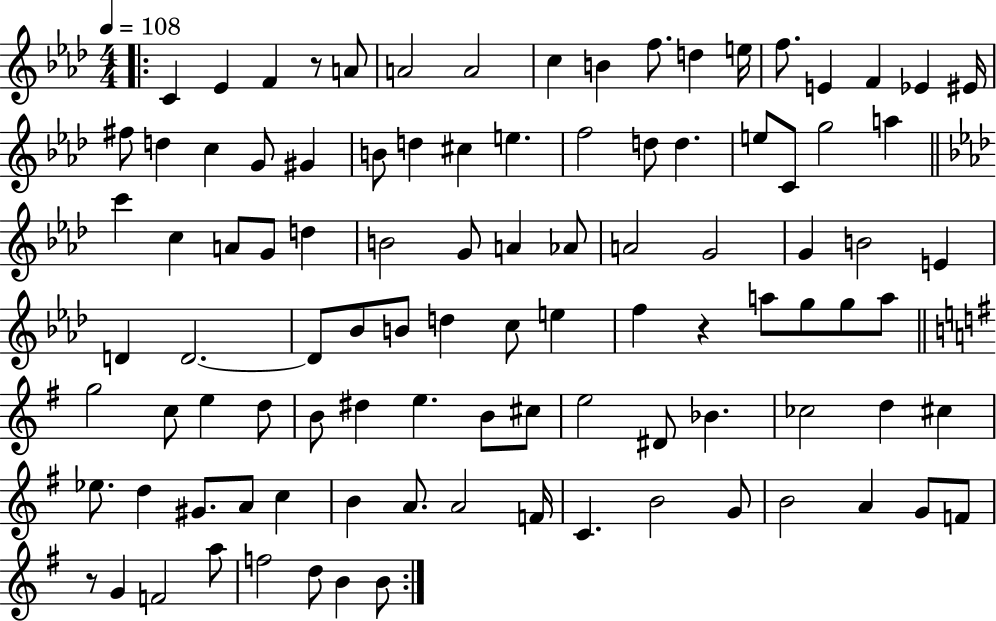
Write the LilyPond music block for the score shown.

{
  \clef treble
  \numericTimeSignature
  \time 4/4
  \key aes \major
  \tempo 4 = 108
  \repeat volta 2 { \bar ".|:" c'4 ees'4 f'4 r8 a'8 | a'2 a'2 | c''4 b'4 f''8. d''4 e''16 | f''8. e'4 f'4 ees'4 eis'16 | \break fis''8 d''4 c''4 g'8 gis'4 | b'8 d''4 cis''4 e''4. | f''2 d''8 d''4. | e''8 c'8 g''2 a''4 | \break \bar "||" \break \key aes \major c'''4 c''4 a'8 g'8 d''4 | b'2 g'8 a'4 aes'8 | a'2 g'2 | g'4 b'2 e'4 | \break d'4 d'2.~ | d'8 bes'8 b'8 d''4 c''8 e''4 | f''4 r4 a''8 g''8 g''8 a''8 | \bar "||" \break \key e \minor g''2 c''8 e''4 d''8 | b'8 dis''4 e''4. b'8 cis''8 | e''2 dis'8 bes'4. | ces''2 d''4 cis''4 | \break ees''8. d''4 gis'8. a'8 c''4 | b'4 a'8. a'2 f'16 | c'4. b'2 g'8 | b'2 a'4 g'8 f'8 | \break r8 g'4 f'2 a''8 | f''2 d''8 b'4 b'8 | }
}